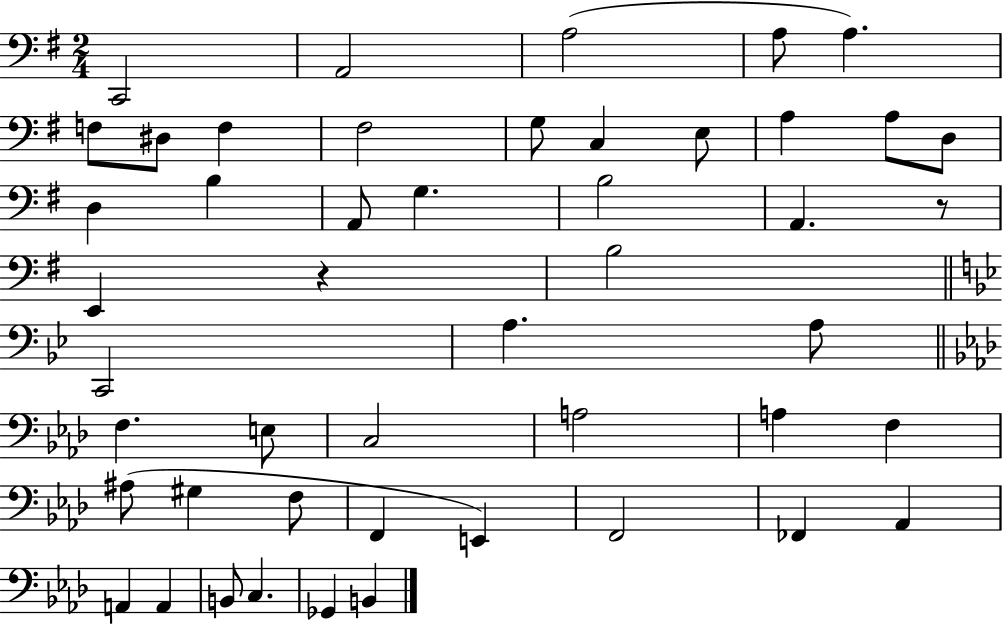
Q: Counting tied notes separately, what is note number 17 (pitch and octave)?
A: B3